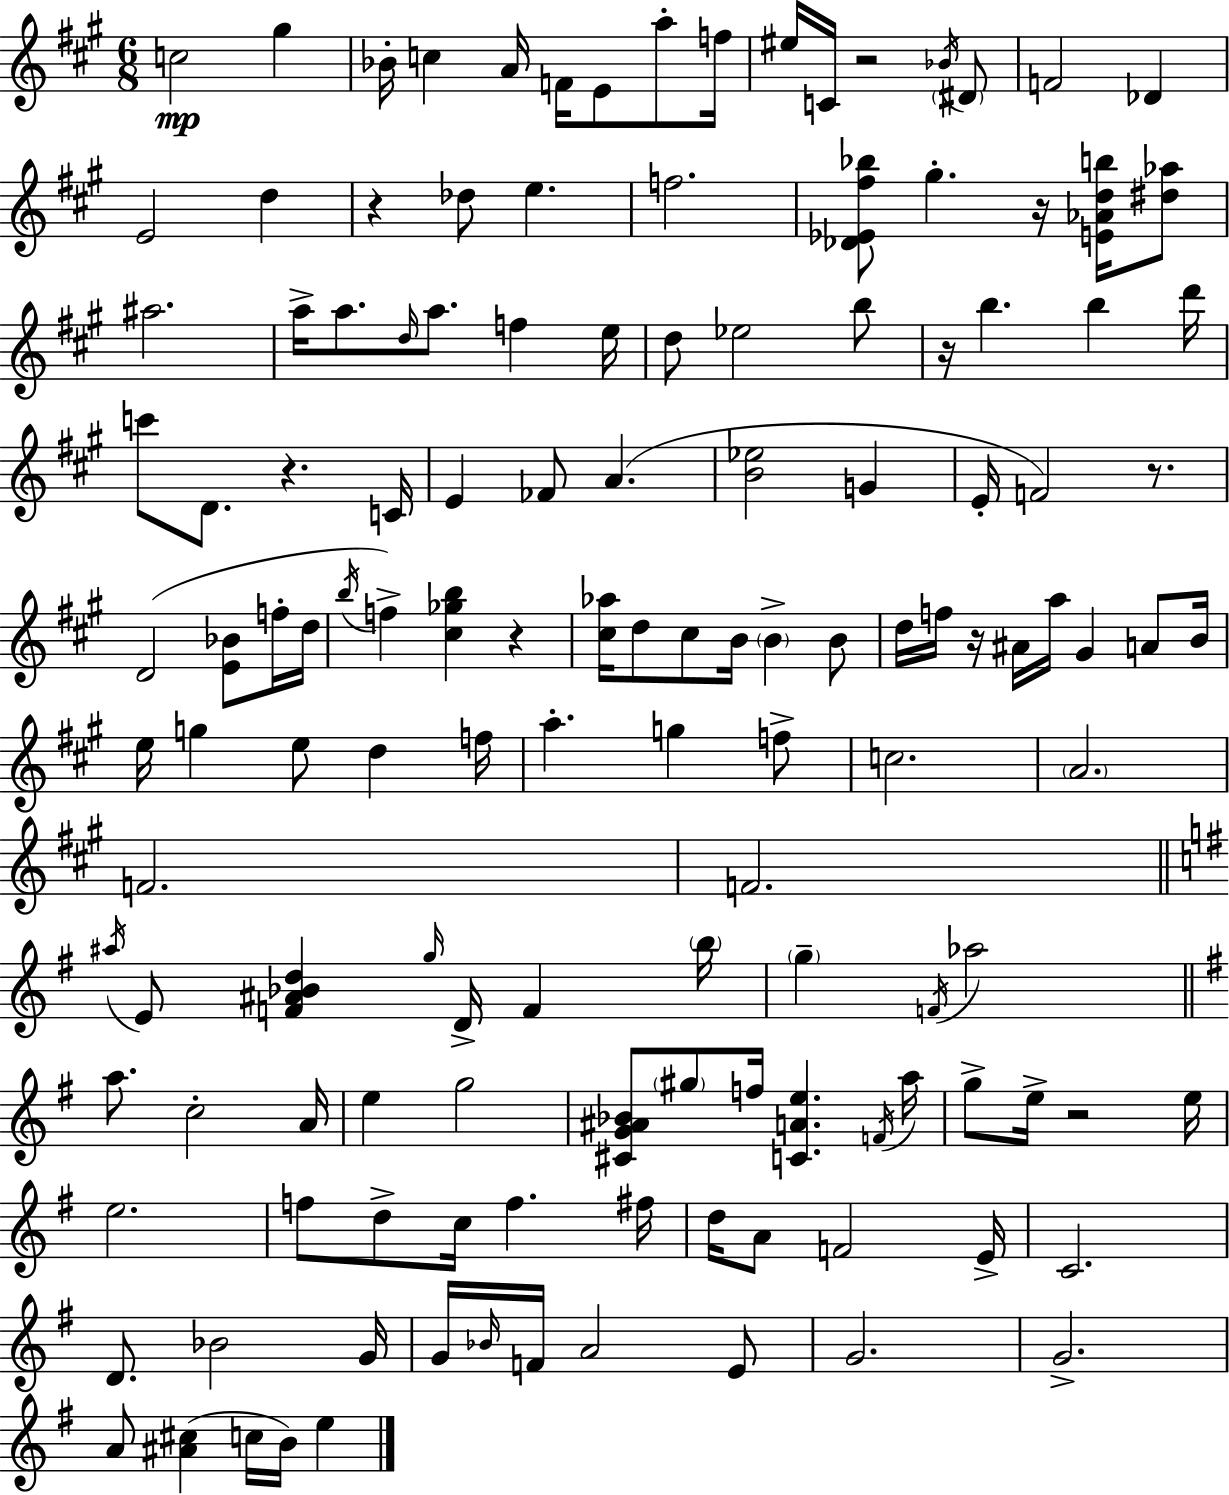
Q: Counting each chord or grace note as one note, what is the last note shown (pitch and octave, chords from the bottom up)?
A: E5